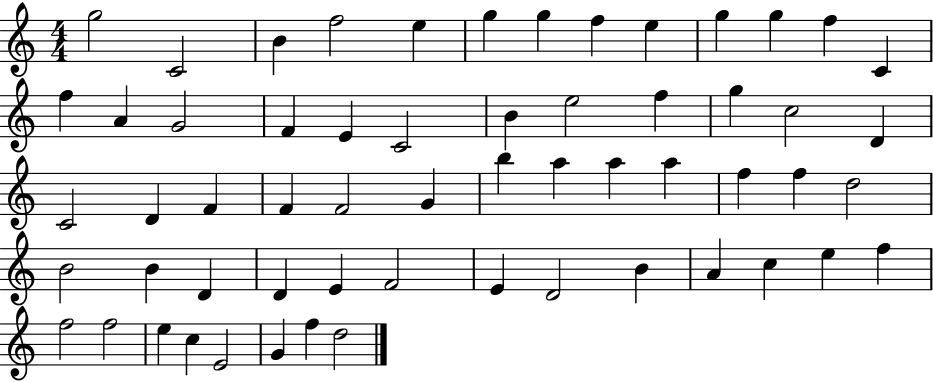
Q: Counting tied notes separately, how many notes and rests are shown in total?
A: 59